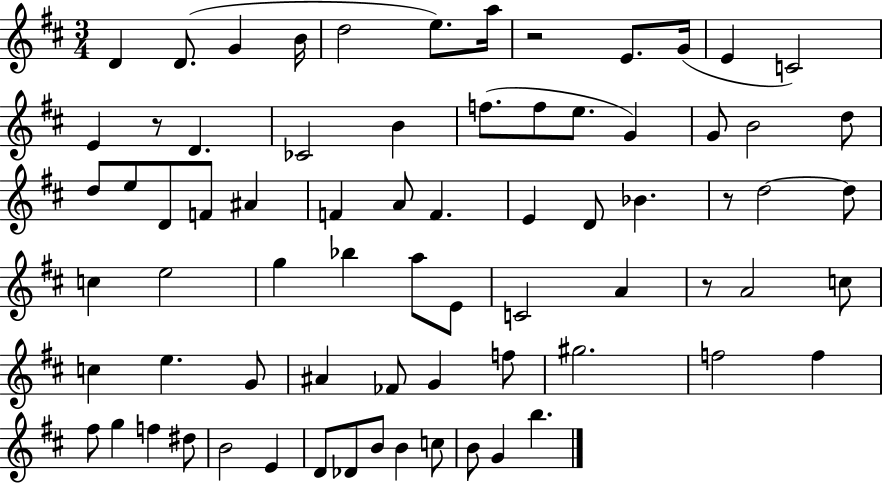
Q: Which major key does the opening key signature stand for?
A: D major